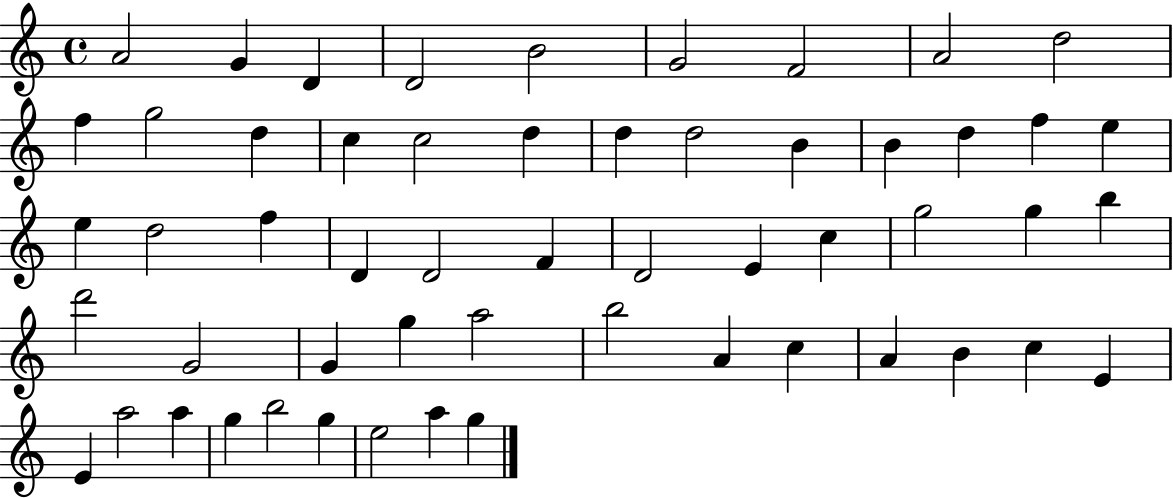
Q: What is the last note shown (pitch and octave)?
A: G5